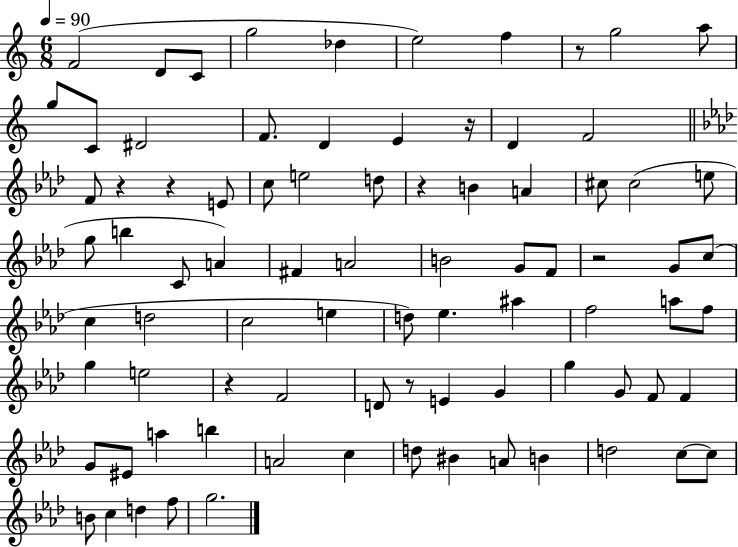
{
  \clef treble
  \numericTimeSignature
  \time 6/8
  \key c \major
  \tempo 4 = 90
  f'2( d'8 c'8 | g''2 des''4 | e''2) f''4 | r8 g''2 a''8 | \break g''8 c'8 dis'2 | f'8. d'4 e'4 r16 | d'4 f'2 | \bar "||" \break \key aes \major f'8 r4 r4 e'8 | c''8 e''2 d''8 | r4 b'4 a'4 | cis''8 cis''2( e''8 | \break g''8 b''4 c'8 a'4) | fis'4 a'2 | b'2 g'8 f'8 | r2 g'8 c''8( | \break c''4 d''2 | c''2 e''4 | d''8) ees''4. ais''4 | f''2 a''8 f''8 | \break g''4 e''2 | r4 f'2 | d'8 r8 e'4 g'4 | g''4 g'8 f'8 f'4 | \break g'8 eis'8 a''4 b''4 | a'2 c''4 | d''8 bis'4 a'8 b'4 | d''2 c''8~ c''8 | \break b'8 c''4 d''4 f''8 | g''2. | \bar "|."
}